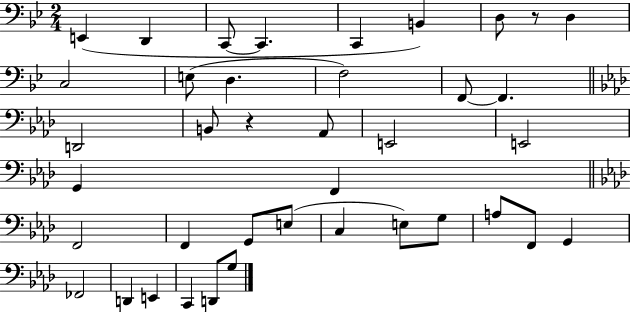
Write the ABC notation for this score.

X:1
T:
M:2/4
L:1/8
K:Bb clef=bass
(=E,,2 D,,2 | C,,- C,,3 | C,,2 =B,,2) | D, z D,2 |
C,4 | (=E, D,3 | F,4) | F,,- F,,3 ||
K:Ab clef=bass
=D,,4 | =B,, z2 A,, | =E,,4 | =E,,4 |
G,,2 F,,2 ||
K:Ab clef=bass
F,,4 | F,,2 G,, (=E, | C,2 =E,) G, | =A, F,, G,,2 |
_F,,4 | =D,,2 =E,,2 | C,,2 =D,, G, |]